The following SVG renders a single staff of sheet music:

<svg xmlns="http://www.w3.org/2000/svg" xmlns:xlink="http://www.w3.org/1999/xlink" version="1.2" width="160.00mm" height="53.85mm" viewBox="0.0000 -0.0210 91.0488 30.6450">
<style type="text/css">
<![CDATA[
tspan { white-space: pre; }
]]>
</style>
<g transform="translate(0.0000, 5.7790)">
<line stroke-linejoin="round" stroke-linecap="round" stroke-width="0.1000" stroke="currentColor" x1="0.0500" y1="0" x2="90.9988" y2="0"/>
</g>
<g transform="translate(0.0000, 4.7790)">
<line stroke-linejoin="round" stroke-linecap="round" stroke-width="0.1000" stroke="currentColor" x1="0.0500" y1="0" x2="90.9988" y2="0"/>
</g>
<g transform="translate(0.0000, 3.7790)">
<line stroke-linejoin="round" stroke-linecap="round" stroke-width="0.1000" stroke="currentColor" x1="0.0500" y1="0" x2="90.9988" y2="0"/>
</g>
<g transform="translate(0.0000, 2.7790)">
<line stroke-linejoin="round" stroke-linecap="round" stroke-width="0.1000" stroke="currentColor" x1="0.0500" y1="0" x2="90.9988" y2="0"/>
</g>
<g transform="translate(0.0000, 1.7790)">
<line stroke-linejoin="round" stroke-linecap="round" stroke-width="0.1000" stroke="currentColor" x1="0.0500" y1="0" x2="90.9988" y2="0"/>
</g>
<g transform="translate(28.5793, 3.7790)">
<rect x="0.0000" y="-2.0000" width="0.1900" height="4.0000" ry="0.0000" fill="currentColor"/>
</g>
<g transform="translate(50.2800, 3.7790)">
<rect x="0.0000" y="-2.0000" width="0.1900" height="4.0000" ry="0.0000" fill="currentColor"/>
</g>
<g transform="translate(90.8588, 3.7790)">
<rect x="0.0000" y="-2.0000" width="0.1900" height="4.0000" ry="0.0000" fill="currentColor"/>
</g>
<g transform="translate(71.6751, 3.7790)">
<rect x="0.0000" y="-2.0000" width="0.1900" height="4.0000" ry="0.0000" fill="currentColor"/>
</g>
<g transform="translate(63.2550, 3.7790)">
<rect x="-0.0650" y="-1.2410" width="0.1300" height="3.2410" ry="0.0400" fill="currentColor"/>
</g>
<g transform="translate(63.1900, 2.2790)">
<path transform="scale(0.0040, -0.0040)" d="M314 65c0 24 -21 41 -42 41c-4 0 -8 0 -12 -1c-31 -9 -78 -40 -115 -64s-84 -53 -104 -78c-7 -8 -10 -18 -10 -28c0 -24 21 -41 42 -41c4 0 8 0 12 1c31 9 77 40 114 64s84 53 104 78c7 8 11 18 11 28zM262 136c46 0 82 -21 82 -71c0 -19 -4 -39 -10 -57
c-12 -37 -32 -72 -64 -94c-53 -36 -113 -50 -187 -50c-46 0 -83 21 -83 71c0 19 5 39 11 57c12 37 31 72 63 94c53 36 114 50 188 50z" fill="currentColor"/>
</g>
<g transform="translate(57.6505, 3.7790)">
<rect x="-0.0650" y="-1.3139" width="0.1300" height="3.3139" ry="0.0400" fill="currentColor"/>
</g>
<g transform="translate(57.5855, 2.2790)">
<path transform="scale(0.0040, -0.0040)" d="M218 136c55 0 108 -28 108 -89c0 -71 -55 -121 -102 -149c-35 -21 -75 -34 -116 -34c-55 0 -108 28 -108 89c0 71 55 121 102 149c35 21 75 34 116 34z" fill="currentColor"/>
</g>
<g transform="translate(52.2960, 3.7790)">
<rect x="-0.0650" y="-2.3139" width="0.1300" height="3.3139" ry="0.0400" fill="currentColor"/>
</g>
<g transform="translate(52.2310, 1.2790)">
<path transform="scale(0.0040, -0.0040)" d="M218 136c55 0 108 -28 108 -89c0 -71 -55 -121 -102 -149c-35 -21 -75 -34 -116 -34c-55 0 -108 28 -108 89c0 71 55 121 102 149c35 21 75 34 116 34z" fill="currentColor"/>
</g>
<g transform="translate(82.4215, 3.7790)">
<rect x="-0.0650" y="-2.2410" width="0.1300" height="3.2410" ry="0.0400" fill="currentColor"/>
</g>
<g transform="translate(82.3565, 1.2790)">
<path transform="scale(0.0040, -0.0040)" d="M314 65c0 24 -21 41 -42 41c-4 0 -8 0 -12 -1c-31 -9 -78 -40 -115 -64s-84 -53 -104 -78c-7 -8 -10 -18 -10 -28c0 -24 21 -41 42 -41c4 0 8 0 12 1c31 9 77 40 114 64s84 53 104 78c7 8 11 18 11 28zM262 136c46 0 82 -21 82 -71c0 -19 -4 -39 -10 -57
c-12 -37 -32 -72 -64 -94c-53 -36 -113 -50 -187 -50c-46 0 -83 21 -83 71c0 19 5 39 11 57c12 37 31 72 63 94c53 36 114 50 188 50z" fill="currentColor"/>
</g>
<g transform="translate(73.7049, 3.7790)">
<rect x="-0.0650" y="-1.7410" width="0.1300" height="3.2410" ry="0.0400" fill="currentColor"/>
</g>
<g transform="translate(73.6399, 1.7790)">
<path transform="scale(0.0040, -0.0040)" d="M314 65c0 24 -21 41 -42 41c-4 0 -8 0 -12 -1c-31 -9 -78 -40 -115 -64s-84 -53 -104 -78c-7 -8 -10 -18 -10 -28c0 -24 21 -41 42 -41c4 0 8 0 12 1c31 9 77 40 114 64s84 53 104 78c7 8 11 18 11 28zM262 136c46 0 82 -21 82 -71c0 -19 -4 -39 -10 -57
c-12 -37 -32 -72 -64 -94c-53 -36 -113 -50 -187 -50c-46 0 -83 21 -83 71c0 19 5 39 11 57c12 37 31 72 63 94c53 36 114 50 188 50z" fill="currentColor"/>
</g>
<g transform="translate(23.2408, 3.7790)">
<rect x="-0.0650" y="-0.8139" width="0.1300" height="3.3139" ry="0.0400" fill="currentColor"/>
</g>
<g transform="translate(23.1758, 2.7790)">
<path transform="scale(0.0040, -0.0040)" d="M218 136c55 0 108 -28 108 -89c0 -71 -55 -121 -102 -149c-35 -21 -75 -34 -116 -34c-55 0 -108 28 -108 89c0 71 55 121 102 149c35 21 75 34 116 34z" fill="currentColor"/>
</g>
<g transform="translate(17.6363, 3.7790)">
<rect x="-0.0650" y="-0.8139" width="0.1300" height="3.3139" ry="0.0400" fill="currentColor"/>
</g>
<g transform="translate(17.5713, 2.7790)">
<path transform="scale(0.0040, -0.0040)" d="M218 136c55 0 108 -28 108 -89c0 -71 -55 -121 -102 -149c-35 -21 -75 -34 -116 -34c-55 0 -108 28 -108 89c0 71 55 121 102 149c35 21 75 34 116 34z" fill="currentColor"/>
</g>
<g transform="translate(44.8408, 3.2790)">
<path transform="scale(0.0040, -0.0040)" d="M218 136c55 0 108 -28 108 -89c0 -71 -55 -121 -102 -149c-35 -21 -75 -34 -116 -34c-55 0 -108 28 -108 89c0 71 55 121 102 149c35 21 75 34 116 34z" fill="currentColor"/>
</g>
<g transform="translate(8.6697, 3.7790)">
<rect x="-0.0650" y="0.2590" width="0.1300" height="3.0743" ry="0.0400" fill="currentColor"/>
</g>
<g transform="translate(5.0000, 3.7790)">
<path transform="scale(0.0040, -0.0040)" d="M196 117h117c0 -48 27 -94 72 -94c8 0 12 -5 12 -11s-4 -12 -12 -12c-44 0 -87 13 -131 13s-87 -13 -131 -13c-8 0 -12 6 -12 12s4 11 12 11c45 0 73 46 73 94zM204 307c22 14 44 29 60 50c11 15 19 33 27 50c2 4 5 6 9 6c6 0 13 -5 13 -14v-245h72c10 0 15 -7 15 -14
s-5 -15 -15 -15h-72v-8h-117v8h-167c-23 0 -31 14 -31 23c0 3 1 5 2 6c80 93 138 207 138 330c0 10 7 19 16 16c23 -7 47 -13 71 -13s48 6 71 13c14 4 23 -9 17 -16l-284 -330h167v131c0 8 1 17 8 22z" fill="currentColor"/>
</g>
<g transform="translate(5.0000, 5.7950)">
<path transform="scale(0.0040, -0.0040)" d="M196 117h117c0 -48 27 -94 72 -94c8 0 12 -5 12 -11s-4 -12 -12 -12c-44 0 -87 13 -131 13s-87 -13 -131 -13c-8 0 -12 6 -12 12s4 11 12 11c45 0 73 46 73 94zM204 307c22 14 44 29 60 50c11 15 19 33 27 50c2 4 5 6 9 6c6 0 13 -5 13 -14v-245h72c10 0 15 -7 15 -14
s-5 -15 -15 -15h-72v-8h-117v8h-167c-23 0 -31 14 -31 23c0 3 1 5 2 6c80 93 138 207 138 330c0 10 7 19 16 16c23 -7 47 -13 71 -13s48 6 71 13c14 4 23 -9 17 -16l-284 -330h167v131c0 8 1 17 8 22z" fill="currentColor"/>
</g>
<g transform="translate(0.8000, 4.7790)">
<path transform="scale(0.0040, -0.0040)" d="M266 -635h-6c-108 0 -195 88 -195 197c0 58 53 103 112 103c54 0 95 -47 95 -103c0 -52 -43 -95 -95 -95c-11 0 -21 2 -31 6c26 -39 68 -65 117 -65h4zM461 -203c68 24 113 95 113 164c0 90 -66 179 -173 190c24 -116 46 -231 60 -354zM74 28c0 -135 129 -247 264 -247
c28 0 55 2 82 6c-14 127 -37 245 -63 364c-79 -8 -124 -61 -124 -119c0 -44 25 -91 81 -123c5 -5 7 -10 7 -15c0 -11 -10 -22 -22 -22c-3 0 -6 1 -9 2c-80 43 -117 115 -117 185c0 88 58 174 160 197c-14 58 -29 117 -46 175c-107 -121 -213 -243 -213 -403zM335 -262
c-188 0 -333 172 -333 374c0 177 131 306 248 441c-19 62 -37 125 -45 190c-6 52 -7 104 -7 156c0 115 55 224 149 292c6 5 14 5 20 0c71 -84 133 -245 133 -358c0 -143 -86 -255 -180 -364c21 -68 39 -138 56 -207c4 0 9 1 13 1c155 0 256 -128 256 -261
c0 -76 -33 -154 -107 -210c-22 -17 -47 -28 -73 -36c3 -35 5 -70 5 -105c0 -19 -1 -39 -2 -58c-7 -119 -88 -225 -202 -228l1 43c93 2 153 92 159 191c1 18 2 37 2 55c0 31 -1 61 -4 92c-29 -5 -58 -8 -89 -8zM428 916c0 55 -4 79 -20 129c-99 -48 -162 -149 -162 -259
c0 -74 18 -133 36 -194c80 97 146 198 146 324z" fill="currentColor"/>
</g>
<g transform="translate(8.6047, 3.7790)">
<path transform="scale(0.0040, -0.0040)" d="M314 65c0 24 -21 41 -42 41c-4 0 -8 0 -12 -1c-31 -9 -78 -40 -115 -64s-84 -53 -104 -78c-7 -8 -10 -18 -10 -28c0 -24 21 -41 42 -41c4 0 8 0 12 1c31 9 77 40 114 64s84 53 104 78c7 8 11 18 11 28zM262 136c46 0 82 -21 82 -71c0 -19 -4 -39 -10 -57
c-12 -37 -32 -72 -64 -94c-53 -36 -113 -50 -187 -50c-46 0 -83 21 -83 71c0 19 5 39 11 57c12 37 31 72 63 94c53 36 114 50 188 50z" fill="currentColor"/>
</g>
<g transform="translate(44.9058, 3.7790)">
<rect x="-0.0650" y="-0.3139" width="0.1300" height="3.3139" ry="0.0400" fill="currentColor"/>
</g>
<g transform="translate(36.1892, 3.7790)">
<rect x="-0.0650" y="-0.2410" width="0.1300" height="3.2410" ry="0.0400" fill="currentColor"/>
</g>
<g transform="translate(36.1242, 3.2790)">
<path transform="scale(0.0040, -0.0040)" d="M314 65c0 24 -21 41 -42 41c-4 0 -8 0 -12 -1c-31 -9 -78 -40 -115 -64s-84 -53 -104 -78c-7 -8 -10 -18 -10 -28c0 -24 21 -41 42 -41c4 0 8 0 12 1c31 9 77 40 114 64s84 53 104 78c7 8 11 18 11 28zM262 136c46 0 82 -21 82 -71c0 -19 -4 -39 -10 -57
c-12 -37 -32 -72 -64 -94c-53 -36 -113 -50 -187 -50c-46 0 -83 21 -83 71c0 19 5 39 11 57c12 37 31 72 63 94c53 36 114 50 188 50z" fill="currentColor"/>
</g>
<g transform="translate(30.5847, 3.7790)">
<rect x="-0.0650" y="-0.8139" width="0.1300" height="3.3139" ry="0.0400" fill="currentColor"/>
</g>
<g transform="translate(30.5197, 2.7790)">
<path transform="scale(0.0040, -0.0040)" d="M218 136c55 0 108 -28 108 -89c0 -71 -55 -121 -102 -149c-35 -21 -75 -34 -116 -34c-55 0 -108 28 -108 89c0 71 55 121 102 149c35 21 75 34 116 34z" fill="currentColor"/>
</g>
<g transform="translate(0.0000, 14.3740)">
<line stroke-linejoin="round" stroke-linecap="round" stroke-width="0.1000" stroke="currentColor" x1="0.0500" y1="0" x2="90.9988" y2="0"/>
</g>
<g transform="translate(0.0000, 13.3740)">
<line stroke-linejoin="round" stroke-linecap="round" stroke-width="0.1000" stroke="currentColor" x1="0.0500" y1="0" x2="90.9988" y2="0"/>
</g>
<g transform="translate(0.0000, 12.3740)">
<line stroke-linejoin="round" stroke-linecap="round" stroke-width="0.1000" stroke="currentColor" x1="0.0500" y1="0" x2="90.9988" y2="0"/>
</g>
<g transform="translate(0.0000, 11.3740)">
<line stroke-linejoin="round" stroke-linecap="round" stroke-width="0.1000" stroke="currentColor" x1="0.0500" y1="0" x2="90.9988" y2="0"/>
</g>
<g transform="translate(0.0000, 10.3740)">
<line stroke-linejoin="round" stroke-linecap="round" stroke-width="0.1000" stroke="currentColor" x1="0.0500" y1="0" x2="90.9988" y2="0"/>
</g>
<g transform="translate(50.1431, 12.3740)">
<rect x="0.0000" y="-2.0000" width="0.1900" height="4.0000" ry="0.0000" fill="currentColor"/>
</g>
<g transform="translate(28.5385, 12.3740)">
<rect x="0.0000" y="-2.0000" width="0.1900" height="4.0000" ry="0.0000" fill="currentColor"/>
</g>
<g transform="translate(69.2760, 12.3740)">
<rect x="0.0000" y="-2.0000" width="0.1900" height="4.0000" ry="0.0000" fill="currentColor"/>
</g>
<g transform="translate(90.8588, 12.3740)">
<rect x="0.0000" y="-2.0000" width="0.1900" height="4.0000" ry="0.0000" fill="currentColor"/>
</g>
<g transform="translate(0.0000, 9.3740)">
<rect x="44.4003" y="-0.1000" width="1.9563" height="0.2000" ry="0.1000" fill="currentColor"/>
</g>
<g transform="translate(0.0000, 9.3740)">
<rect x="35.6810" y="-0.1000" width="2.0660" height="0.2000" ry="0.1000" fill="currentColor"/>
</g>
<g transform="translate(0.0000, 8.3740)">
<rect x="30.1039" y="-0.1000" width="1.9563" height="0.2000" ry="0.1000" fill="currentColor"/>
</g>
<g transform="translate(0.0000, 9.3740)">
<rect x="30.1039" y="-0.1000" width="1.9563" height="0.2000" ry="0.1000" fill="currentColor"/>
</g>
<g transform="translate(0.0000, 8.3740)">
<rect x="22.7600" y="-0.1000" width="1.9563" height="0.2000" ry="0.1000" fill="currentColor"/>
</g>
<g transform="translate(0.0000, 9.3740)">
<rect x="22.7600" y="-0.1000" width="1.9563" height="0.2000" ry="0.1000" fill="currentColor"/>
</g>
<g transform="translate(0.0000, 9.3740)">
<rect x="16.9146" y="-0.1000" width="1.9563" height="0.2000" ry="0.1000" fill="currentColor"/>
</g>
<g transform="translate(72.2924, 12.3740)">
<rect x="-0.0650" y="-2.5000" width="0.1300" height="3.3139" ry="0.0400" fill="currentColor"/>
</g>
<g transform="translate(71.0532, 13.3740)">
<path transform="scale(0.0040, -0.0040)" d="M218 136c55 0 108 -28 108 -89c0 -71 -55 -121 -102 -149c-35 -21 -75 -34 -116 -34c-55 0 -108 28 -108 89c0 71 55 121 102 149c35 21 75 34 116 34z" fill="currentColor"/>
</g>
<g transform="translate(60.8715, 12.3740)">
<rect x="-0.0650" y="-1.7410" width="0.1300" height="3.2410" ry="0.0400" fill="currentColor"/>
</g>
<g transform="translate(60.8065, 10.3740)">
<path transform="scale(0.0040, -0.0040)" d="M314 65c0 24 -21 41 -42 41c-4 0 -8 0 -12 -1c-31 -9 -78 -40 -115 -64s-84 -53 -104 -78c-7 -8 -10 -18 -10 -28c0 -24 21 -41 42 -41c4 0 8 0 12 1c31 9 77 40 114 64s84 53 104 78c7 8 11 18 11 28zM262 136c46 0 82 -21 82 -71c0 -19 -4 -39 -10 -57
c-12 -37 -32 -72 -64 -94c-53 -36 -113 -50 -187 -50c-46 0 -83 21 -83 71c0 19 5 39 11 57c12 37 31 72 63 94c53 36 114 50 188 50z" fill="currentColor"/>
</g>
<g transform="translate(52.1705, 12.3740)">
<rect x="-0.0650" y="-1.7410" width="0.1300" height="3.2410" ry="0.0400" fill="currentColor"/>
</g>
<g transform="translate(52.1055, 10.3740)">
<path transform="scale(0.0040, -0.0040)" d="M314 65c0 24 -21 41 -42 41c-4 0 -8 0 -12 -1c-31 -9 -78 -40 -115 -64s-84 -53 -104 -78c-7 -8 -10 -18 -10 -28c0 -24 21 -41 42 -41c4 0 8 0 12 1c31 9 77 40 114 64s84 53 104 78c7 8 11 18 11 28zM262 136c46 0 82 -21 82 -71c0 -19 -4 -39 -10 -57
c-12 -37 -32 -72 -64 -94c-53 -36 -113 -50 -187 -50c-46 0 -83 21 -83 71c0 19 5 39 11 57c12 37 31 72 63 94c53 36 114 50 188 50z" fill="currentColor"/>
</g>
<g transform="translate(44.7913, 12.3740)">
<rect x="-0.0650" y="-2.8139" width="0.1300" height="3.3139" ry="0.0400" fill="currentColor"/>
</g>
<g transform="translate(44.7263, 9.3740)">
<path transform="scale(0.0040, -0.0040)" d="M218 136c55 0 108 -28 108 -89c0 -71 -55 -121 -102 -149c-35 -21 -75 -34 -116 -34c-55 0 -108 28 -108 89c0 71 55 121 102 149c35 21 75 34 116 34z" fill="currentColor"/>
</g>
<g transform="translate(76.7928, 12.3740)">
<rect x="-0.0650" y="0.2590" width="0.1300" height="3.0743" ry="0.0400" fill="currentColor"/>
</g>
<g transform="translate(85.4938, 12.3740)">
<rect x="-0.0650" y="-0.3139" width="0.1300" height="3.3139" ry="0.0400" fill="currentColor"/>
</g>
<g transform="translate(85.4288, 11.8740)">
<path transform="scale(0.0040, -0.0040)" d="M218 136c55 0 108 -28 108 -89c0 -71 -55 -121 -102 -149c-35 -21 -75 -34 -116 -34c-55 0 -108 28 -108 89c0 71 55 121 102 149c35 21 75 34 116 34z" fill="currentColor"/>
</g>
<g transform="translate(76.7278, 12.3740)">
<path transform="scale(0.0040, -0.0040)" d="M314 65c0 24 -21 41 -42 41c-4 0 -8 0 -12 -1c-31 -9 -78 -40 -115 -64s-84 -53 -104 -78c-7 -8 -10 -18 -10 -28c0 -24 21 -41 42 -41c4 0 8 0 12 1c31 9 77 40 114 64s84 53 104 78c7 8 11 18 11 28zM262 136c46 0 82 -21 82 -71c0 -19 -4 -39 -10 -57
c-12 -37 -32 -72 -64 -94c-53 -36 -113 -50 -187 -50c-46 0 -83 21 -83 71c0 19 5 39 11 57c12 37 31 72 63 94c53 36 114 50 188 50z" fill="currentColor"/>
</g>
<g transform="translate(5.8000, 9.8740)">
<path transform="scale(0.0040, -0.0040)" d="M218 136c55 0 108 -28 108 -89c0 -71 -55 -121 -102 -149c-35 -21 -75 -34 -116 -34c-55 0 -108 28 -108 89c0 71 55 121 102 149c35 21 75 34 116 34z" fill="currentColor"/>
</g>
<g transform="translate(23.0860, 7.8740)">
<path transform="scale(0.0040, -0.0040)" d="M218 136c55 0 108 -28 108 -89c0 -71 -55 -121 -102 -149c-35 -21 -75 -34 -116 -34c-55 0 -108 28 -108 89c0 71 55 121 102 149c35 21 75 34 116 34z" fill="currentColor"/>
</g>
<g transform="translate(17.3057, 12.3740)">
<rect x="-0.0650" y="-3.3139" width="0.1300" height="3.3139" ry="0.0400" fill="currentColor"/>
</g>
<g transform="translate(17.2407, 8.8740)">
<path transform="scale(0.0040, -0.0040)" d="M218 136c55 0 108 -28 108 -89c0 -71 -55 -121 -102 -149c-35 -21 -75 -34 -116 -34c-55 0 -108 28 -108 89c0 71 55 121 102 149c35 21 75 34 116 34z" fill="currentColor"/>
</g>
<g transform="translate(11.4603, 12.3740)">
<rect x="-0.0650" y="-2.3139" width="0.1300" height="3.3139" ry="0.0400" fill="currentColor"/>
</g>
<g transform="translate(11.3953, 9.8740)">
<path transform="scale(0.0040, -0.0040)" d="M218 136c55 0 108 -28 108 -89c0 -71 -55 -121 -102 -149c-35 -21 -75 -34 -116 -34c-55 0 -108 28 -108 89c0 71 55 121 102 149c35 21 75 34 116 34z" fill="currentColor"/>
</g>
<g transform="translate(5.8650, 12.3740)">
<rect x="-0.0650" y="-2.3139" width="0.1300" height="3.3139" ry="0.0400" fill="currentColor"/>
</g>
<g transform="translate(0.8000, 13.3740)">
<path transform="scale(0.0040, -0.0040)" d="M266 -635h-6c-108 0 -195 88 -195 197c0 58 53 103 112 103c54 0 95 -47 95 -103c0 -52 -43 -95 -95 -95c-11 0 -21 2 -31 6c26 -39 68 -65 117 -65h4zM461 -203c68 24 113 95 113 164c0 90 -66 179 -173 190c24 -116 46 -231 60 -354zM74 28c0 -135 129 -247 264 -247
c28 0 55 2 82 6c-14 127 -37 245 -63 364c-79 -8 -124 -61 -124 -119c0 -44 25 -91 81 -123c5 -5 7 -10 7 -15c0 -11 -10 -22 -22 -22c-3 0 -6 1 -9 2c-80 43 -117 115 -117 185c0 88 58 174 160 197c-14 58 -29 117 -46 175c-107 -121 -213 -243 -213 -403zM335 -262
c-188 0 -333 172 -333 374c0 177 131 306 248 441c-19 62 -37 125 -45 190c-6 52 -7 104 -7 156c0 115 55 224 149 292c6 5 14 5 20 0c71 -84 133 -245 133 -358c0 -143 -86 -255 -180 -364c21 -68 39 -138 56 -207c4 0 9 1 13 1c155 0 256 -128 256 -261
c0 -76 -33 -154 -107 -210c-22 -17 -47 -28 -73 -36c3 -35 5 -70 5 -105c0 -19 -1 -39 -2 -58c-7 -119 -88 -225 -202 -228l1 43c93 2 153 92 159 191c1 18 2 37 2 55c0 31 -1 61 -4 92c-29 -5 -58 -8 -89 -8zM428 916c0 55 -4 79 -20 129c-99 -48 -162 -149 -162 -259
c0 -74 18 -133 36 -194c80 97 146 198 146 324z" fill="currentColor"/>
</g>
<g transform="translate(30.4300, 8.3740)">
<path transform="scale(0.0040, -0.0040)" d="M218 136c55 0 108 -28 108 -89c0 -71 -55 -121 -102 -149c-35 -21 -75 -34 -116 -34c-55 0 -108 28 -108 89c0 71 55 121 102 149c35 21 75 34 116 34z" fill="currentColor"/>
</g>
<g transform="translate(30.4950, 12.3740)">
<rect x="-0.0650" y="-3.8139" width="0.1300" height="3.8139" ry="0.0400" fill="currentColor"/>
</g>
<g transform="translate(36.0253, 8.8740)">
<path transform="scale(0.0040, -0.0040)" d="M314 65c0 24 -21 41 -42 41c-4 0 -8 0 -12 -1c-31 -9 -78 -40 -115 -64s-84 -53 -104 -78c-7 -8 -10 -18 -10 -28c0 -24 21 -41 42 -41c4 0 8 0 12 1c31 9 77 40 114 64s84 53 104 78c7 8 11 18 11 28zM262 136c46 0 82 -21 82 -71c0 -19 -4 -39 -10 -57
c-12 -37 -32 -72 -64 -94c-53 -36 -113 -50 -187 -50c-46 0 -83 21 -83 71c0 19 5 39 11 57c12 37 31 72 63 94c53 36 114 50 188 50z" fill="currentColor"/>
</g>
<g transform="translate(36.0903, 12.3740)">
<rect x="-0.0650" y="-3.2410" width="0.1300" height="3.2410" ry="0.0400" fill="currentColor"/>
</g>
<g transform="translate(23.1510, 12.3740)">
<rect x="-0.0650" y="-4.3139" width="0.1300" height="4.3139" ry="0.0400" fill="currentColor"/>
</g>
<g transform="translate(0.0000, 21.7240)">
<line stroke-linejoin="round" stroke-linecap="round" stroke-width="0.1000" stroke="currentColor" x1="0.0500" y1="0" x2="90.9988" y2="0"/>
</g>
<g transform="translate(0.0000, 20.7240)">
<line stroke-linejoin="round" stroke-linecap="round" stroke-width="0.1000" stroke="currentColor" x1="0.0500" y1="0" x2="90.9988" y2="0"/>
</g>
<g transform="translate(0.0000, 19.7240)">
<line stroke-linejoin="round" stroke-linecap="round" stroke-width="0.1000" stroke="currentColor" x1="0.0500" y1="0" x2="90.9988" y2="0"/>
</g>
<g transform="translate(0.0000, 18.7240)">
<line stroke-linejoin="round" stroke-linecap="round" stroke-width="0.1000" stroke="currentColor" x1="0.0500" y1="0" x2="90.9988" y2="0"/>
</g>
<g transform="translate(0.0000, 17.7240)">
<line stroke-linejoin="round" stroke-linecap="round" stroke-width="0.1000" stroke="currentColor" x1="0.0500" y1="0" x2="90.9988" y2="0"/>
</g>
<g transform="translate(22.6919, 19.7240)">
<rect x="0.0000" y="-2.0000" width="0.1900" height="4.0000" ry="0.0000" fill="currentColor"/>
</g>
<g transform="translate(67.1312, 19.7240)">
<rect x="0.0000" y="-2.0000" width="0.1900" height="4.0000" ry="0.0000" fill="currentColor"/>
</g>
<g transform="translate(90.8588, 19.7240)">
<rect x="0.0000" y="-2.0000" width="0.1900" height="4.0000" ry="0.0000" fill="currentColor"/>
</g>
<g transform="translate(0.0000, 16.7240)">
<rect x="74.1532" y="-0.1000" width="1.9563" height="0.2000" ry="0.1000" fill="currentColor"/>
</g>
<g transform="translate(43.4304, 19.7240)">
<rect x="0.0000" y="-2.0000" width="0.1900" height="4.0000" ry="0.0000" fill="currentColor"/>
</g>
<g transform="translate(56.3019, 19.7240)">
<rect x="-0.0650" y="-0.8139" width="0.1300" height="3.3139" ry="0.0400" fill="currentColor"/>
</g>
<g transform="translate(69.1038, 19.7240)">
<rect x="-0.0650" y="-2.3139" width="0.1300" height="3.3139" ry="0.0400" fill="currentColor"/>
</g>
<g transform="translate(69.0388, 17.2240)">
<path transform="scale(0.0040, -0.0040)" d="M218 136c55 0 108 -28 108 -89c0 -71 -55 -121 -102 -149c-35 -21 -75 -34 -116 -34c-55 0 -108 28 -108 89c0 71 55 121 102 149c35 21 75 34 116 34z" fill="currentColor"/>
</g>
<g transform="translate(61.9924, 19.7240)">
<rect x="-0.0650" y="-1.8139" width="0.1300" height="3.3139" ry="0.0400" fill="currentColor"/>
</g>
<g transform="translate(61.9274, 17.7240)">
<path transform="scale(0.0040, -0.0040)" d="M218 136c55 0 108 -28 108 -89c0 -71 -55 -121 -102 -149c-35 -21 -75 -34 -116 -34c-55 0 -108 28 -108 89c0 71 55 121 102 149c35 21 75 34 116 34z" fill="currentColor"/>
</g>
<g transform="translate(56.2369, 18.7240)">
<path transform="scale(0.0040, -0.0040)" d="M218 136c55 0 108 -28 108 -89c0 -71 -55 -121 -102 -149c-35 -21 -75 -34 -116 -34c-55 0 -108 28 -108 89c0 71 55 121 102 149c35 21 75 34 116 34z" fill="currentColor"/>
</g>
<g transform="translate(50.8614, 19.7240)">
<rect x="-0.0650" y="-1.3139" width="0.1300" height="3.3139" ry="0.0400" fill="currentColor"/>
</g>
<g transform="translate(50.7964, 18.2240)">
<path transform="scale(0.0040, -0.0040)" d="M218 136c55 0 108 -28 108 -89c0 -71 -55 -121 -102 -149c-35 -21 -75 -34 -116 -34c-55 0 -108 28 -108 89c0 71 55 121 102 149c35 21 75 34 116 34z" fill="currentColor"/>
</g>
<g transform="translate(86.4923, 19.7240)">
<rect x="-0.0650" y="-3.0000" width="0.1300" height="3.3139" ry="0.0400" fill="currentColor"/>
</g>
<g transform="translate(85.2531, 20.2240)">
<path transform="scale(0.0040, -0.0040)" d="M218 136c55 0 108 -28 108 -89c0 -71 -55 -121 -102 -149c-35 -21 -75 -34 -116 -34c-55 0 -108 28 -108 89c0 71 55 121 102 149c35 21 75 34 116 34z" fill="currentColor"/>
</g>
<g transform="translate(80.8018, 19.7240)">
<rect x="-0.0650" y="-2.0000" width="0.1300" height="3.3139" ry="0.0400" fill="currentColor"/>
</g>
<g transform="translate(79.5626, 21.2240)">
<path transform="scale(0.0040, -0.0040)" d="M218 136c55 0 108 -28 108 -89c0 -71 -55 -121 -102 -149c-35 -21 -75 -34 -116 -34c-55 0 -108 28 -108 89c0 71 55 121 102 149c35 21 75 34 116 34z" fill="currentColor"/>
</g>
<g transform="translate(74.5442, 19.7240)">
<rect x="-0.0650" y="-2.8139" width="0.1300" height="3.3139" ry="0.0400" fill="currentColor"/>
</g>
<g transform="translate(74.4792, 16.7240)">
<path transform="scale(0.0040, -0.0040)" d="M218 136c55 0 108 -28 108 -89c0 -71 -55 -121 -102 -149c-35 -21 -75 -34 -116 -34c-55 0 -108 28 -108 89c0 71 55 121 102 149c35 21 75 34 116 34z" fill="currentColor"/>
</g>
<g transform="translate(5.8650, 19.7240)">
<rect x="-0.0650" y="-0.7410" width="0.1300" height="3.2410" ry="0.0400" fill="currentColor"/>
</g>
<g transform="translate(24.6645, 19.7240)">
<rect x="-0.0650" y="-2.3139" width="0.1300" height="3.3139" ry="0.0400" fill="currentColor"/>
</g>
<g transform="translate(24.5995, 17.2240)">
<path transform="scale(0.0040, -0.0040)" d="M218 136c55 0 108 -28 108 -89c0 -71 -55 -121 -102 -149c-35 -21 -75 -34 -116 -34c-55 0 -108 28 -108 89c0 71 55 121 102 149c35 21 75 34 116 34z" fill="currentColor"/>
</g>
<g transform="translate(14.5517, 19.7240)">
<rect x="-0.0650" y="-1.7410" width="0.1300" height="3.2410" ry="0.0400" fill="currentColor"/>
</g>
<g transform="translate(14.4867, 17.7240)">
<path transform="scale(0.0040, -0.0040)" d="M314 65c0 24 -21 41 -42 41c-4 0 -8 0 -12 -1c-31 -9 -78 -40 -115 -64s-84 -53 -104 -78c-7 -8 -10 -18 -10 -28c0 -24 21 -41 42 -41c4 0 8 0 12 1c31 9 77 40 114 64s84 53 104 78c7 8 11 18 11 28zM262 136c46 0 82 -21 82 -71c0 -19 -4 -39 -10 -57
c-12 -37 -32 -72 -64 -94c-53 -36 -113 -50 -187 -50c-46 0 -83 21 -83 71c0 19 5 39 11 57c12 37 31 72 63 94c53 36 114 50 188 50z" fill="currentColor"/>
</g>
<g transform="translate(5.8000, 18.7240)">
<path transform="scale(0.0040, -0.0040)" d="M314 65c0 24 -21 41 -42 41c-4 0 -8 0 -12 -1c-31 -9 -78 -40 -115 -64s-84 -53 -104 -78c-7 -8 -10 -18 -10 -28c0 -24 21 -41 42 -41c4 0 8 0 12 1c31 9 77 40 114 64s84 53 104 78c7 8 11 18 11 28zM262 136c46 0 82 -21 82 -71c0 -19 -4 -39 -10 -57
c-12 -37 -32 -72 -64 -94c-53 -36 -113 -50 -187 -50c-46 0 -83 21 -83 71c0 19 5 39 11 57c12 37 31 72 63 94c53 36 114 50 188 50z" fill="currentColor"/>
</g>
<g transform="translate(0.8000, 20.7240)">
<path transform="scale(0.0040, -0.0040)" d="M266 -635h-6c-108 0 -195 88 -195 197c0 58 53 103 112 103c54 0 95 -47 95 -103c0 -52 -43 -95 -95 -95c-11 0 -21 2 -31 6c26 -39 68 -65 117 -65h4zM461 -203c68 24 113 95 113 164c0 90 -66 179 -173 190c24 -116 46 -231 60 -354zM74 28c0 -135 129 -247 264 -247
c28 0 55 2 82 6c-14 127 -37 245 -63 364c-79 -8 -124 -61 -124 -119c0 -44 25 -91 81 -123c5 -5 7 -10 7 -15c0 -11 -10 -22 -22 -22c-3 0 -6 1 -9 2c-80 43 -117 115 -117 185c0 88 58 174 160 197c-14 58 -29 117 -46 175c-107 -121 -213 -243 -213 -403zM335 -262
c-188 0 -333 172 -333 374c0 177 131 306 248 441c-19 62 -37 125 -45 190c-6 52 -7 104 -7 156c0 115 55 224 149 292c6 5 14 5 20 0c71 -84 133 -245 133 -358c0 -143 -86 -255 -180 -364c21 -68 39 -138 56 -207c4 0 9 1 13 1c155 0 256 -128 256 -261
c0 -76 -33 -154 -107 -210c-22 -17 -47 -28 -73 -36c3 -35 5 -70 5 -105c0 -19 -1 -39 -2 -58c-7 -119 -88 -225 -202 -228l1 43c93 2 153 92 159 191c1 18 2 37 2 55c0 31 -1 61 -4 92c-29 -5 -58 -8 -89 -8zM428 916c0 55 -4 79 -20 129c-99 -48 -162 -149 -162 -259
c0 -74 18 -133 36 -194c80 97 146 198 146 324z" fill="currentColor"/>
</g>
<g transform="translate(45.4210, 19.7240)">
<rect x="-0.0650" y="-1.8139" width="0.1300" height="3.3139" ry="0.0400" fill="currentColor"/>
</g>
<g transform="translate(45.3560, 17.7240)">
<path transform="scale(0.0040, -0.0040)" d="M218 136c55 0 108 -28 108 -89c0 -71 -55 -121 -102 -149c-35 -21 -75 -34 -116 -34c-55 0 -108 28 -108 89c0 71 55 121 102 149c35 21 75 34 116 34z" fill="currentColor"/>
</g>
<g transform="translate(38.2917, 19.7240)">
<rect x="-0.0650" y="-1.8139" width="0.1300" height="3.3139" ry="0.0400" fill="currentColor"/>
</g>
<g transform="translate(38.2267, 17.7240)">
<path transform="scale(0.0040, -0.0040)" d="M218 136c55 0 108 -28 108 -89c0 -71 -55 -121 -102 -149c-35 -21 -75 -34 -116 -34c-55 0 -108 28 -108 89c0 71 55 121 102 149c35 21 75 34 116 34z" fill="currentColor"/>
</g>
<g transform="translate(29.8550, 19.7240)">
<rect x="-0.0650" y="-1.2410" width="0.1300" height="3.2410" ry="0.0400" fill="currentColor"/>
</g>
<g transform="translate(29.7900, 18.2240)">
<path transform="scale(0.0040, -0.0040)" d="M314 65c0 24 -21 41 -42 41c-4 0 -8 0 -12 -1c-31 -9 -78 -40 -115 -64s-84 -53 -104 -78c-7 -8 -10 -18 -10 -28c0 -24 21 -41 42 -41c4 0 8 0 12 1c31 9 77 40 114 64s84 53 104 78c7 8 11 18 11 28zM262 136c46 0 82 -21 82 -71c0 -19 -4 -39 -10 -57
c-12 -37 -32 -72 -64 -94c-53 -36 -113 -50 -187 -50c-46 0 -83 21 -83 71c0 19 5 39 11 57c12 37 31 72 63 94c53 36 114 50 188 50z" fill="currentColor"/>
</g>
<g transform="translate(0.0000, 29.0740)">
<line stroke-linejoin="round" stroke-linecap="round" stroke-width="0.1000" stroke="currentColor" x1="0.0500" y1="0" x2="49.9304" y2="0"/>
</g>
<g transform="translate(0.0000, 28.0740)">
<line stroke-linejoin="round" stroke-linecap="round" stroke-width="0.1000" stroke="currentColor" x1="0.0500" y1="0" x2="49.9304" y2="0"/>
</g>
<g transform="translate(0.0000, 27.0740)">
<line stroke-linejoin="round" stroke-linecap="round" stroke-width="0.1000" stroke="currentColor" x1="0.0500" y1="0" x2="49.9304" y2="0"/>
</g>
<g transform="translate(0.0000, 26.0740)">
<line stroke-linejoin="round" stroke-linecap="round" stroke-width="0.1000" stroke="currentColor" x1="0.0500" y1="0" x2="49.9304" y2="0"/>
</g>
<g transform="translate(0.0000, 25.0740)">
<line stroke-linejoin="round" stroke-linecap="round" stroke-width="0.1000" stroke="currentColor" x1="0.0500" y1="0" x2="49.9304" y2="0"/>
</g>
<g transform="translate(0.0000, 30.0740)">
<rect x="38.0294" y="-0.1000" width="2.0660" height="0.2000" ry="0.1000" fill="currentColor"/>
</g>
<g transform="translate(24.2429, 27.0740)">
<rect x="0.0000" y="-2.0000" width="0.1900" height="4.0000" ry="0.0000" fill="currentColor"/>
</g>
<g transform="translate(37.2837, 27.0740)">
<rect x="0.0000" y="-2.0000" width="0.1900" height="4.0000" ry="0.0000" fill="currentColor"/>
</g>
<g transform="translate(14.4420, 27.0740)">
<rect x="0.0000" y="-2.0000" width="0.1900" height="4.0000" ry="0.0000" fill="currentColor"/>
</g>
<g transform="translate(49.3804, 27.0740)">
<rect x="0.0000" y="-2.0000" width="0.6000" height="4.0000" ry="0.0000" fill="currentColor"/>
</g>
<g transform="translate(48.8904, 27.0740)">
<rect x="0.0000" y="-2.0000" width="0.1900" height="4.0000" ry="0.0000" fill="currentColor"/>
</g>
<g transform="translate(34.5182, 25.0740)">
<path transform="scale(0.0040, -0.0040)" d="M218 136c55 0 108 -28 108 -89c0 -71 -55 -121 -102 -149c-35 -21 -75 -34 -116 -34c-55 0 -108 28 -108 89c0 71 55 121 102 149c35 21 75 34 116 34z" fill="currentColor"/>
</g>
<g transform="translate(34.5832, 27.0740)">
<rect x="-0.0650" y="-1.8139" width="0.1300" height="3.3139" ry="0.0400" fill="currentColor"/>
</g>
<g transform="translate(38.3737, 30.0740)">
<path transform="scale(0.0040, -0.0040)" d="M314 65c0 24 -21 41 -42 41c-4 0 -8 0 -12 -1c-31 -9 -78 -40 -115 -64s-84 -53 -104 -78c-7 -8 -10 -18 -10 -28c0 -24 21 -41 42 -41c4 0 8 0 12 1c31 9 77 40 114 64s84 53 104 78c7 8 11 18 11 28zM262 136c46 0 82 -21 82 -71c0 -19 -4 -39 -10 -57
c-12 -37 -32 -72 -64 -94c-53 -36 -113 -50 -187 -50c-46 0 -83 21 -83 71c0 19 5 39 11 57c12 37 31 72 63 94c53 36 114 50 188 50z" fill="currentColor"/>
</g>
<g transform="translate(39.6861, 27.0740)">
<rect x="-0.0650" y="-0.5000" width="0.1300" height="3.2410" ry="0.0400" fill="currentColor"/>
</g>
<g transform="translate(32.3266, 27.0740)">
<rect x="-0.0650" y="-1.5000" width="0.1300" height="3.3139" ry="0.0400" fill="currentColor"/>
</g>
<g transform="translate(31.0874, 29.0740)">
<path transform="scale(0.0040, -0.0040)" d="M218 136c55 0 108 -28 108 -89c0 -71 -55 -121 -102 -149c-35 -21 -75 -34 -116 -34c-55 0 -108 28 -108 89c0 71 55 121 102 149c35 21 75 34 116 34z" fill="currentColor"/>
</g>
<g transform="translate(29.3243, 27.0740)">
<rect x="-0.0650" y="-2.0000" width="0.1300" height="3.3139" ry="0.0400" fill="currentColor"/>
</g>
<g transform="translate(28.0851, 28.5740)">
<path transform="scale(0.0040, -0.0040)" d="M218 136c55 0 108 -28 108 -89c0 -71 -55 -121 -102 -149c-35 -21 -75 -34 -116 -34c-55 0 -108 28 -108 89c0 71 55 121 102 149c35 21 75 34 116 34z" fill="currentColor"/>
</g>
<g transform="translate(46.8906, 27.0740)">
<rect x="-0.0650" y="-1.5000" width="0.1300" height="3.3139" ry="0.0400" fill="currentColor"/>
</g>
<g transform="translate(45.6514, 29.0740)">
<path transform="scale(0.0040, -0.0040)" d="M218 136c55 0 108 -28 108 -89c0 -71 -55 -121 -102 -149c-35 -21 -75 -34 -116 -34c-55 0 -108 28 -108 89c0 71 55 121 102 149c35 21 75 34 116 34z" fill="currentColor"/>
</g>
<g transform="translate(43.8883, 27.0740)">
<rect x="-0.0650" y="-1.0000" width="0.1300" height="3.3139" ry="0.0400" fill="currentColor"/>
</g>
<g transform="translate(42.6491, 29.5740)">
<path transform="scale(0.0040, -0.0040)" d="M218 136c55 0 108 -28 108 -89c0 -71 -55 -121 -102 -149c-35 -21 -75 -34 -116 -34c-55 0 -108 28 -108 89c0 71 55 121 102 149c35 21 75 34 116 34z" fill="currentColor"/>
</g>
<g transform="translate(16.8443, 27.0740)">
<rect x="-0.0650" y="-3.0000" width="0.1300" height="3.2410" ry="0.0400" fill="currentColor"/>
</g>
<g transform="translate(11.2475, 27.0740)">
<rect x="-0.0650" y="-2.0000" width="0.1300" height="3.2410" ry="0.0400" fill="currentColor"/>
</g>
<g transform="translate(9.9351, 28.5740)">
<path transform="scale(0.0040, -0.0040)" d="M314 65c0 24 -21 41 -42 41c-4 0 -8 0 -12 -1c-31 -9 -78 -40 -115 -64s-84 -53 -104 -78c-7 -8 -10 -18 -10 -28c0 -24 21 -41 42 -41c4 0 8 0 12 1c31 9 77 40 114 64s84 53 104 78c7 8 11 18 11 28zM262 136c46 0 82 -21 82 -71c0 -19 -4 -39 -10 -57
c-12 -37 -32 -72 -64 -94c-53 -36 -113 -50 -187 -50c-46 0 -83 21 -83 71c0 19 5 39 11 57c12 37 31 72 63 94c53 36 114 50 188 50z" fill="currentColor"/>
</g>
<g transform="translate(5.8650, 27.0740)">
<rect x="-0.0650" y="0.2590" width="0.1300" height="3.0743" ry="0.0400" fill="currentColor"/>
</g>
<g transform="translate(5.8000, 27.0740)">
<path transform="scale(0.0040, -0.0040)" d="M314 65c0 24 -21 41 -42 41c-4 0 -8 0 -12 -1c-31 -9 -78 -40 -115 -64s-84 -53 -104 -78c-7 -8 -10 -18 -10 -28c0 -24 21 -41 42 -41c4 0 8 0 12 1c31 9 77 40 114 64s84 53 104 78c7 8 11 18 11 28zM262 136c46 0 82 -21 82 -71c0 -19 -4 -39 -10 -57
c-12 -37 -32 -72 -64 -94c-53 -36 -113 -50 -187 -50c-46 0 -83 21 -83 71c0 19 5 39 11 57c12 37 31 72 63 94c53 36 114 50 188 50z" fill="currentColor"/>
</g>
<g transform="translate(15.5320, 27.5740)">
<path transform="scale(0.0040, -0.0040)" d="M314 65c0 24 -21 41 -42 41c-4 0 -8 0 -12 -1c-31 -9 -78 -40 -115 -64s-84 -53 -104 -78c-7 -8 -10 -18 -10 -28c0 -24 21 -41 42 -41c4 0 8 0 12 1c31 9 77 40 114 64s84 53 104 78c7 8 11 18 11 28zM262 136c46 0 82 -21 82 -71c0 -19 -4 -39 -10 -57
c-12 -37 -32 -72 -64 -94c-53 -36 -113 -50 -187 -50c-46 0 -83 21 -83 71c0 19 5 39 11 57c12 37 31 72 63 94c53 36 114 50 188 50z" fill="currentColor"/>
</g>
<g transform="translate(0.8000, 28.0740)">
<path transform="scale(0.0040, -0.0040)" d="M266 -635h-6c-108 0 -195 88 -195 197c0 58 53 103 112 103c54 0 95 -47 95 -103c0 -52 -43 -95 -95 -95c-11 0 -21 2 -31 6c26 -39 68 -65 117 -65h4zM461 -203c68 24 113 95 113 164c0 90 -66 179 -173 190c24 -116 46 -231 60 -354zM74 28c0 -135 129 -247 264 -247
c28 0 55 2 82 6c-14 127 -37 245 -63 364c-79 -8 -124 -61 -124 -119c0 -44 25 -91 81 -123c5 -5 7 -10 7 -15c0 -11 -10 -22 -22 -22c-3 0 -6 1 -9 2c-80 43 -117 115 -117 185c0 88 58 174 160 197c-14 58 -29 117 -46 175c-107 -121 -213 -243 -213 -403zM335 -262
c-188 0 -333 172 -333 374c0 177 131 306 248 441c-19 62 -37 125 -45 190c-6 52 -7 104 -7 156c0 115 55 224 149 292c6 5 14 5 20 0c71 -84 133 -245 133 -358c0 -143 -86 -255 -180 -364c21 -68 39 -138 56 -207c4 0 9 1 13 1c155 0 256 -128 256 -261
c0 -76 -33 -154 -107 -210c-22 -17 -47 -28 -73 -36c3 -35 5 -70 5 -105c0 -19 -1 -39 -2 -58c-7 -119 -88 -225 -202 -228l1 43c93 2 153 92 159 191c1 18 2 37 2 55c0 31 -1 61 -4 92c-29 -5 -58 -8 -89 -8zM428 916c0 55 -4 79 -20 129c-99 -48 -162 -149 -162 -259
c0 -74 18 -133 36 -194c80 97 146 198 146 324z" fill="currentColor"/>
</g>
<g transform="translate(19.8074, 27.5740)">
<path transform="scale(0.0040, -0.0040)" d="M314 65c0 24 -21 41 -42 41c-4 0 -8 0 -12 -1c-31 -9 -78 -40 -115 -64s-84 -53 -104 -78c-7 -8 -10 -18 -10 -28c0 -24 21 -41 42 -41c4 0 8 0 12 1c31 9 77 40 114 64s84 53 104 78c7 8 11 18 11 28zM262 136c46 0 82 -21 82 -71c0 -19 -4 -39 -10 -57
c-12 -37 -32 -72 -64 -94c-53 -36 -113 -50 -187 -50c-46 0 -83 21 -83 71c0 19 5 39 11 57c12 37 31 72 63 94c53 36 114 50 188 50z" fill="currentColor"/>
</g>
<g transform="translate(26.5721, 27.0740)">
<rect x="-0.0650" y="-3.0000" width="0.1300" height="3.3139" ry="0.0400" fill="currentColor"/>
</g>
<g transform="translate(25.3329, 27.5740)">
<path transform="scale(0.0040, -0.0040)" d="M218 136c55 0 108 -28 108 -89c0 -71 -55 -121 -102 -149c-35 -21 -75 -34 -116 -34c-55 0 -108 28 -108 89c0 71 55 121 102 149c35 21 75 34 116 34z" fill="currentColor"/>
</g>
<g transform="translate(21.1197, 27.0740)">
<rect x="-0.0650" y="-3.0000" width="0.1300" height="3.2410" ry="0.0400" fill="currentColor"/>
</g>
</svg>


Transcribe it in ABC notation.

X:1
T:
M:4/4
L:1/8
K:C
B4 d2 d2 | d2 c4 c2 | g2 e2 e4 | f4 g4 |
g2 g2 b2 d'2 | c'2 b4 a2 | f4 f4 | G2 B4 c2 |
d4 f4 | g2 e4 f2 | f2 e2 d2 f2 | g2 a2 F2 A2 |
B4 F4 | A4 A4 | A2 F2 E2 f2 | C4 D2 E2 |]